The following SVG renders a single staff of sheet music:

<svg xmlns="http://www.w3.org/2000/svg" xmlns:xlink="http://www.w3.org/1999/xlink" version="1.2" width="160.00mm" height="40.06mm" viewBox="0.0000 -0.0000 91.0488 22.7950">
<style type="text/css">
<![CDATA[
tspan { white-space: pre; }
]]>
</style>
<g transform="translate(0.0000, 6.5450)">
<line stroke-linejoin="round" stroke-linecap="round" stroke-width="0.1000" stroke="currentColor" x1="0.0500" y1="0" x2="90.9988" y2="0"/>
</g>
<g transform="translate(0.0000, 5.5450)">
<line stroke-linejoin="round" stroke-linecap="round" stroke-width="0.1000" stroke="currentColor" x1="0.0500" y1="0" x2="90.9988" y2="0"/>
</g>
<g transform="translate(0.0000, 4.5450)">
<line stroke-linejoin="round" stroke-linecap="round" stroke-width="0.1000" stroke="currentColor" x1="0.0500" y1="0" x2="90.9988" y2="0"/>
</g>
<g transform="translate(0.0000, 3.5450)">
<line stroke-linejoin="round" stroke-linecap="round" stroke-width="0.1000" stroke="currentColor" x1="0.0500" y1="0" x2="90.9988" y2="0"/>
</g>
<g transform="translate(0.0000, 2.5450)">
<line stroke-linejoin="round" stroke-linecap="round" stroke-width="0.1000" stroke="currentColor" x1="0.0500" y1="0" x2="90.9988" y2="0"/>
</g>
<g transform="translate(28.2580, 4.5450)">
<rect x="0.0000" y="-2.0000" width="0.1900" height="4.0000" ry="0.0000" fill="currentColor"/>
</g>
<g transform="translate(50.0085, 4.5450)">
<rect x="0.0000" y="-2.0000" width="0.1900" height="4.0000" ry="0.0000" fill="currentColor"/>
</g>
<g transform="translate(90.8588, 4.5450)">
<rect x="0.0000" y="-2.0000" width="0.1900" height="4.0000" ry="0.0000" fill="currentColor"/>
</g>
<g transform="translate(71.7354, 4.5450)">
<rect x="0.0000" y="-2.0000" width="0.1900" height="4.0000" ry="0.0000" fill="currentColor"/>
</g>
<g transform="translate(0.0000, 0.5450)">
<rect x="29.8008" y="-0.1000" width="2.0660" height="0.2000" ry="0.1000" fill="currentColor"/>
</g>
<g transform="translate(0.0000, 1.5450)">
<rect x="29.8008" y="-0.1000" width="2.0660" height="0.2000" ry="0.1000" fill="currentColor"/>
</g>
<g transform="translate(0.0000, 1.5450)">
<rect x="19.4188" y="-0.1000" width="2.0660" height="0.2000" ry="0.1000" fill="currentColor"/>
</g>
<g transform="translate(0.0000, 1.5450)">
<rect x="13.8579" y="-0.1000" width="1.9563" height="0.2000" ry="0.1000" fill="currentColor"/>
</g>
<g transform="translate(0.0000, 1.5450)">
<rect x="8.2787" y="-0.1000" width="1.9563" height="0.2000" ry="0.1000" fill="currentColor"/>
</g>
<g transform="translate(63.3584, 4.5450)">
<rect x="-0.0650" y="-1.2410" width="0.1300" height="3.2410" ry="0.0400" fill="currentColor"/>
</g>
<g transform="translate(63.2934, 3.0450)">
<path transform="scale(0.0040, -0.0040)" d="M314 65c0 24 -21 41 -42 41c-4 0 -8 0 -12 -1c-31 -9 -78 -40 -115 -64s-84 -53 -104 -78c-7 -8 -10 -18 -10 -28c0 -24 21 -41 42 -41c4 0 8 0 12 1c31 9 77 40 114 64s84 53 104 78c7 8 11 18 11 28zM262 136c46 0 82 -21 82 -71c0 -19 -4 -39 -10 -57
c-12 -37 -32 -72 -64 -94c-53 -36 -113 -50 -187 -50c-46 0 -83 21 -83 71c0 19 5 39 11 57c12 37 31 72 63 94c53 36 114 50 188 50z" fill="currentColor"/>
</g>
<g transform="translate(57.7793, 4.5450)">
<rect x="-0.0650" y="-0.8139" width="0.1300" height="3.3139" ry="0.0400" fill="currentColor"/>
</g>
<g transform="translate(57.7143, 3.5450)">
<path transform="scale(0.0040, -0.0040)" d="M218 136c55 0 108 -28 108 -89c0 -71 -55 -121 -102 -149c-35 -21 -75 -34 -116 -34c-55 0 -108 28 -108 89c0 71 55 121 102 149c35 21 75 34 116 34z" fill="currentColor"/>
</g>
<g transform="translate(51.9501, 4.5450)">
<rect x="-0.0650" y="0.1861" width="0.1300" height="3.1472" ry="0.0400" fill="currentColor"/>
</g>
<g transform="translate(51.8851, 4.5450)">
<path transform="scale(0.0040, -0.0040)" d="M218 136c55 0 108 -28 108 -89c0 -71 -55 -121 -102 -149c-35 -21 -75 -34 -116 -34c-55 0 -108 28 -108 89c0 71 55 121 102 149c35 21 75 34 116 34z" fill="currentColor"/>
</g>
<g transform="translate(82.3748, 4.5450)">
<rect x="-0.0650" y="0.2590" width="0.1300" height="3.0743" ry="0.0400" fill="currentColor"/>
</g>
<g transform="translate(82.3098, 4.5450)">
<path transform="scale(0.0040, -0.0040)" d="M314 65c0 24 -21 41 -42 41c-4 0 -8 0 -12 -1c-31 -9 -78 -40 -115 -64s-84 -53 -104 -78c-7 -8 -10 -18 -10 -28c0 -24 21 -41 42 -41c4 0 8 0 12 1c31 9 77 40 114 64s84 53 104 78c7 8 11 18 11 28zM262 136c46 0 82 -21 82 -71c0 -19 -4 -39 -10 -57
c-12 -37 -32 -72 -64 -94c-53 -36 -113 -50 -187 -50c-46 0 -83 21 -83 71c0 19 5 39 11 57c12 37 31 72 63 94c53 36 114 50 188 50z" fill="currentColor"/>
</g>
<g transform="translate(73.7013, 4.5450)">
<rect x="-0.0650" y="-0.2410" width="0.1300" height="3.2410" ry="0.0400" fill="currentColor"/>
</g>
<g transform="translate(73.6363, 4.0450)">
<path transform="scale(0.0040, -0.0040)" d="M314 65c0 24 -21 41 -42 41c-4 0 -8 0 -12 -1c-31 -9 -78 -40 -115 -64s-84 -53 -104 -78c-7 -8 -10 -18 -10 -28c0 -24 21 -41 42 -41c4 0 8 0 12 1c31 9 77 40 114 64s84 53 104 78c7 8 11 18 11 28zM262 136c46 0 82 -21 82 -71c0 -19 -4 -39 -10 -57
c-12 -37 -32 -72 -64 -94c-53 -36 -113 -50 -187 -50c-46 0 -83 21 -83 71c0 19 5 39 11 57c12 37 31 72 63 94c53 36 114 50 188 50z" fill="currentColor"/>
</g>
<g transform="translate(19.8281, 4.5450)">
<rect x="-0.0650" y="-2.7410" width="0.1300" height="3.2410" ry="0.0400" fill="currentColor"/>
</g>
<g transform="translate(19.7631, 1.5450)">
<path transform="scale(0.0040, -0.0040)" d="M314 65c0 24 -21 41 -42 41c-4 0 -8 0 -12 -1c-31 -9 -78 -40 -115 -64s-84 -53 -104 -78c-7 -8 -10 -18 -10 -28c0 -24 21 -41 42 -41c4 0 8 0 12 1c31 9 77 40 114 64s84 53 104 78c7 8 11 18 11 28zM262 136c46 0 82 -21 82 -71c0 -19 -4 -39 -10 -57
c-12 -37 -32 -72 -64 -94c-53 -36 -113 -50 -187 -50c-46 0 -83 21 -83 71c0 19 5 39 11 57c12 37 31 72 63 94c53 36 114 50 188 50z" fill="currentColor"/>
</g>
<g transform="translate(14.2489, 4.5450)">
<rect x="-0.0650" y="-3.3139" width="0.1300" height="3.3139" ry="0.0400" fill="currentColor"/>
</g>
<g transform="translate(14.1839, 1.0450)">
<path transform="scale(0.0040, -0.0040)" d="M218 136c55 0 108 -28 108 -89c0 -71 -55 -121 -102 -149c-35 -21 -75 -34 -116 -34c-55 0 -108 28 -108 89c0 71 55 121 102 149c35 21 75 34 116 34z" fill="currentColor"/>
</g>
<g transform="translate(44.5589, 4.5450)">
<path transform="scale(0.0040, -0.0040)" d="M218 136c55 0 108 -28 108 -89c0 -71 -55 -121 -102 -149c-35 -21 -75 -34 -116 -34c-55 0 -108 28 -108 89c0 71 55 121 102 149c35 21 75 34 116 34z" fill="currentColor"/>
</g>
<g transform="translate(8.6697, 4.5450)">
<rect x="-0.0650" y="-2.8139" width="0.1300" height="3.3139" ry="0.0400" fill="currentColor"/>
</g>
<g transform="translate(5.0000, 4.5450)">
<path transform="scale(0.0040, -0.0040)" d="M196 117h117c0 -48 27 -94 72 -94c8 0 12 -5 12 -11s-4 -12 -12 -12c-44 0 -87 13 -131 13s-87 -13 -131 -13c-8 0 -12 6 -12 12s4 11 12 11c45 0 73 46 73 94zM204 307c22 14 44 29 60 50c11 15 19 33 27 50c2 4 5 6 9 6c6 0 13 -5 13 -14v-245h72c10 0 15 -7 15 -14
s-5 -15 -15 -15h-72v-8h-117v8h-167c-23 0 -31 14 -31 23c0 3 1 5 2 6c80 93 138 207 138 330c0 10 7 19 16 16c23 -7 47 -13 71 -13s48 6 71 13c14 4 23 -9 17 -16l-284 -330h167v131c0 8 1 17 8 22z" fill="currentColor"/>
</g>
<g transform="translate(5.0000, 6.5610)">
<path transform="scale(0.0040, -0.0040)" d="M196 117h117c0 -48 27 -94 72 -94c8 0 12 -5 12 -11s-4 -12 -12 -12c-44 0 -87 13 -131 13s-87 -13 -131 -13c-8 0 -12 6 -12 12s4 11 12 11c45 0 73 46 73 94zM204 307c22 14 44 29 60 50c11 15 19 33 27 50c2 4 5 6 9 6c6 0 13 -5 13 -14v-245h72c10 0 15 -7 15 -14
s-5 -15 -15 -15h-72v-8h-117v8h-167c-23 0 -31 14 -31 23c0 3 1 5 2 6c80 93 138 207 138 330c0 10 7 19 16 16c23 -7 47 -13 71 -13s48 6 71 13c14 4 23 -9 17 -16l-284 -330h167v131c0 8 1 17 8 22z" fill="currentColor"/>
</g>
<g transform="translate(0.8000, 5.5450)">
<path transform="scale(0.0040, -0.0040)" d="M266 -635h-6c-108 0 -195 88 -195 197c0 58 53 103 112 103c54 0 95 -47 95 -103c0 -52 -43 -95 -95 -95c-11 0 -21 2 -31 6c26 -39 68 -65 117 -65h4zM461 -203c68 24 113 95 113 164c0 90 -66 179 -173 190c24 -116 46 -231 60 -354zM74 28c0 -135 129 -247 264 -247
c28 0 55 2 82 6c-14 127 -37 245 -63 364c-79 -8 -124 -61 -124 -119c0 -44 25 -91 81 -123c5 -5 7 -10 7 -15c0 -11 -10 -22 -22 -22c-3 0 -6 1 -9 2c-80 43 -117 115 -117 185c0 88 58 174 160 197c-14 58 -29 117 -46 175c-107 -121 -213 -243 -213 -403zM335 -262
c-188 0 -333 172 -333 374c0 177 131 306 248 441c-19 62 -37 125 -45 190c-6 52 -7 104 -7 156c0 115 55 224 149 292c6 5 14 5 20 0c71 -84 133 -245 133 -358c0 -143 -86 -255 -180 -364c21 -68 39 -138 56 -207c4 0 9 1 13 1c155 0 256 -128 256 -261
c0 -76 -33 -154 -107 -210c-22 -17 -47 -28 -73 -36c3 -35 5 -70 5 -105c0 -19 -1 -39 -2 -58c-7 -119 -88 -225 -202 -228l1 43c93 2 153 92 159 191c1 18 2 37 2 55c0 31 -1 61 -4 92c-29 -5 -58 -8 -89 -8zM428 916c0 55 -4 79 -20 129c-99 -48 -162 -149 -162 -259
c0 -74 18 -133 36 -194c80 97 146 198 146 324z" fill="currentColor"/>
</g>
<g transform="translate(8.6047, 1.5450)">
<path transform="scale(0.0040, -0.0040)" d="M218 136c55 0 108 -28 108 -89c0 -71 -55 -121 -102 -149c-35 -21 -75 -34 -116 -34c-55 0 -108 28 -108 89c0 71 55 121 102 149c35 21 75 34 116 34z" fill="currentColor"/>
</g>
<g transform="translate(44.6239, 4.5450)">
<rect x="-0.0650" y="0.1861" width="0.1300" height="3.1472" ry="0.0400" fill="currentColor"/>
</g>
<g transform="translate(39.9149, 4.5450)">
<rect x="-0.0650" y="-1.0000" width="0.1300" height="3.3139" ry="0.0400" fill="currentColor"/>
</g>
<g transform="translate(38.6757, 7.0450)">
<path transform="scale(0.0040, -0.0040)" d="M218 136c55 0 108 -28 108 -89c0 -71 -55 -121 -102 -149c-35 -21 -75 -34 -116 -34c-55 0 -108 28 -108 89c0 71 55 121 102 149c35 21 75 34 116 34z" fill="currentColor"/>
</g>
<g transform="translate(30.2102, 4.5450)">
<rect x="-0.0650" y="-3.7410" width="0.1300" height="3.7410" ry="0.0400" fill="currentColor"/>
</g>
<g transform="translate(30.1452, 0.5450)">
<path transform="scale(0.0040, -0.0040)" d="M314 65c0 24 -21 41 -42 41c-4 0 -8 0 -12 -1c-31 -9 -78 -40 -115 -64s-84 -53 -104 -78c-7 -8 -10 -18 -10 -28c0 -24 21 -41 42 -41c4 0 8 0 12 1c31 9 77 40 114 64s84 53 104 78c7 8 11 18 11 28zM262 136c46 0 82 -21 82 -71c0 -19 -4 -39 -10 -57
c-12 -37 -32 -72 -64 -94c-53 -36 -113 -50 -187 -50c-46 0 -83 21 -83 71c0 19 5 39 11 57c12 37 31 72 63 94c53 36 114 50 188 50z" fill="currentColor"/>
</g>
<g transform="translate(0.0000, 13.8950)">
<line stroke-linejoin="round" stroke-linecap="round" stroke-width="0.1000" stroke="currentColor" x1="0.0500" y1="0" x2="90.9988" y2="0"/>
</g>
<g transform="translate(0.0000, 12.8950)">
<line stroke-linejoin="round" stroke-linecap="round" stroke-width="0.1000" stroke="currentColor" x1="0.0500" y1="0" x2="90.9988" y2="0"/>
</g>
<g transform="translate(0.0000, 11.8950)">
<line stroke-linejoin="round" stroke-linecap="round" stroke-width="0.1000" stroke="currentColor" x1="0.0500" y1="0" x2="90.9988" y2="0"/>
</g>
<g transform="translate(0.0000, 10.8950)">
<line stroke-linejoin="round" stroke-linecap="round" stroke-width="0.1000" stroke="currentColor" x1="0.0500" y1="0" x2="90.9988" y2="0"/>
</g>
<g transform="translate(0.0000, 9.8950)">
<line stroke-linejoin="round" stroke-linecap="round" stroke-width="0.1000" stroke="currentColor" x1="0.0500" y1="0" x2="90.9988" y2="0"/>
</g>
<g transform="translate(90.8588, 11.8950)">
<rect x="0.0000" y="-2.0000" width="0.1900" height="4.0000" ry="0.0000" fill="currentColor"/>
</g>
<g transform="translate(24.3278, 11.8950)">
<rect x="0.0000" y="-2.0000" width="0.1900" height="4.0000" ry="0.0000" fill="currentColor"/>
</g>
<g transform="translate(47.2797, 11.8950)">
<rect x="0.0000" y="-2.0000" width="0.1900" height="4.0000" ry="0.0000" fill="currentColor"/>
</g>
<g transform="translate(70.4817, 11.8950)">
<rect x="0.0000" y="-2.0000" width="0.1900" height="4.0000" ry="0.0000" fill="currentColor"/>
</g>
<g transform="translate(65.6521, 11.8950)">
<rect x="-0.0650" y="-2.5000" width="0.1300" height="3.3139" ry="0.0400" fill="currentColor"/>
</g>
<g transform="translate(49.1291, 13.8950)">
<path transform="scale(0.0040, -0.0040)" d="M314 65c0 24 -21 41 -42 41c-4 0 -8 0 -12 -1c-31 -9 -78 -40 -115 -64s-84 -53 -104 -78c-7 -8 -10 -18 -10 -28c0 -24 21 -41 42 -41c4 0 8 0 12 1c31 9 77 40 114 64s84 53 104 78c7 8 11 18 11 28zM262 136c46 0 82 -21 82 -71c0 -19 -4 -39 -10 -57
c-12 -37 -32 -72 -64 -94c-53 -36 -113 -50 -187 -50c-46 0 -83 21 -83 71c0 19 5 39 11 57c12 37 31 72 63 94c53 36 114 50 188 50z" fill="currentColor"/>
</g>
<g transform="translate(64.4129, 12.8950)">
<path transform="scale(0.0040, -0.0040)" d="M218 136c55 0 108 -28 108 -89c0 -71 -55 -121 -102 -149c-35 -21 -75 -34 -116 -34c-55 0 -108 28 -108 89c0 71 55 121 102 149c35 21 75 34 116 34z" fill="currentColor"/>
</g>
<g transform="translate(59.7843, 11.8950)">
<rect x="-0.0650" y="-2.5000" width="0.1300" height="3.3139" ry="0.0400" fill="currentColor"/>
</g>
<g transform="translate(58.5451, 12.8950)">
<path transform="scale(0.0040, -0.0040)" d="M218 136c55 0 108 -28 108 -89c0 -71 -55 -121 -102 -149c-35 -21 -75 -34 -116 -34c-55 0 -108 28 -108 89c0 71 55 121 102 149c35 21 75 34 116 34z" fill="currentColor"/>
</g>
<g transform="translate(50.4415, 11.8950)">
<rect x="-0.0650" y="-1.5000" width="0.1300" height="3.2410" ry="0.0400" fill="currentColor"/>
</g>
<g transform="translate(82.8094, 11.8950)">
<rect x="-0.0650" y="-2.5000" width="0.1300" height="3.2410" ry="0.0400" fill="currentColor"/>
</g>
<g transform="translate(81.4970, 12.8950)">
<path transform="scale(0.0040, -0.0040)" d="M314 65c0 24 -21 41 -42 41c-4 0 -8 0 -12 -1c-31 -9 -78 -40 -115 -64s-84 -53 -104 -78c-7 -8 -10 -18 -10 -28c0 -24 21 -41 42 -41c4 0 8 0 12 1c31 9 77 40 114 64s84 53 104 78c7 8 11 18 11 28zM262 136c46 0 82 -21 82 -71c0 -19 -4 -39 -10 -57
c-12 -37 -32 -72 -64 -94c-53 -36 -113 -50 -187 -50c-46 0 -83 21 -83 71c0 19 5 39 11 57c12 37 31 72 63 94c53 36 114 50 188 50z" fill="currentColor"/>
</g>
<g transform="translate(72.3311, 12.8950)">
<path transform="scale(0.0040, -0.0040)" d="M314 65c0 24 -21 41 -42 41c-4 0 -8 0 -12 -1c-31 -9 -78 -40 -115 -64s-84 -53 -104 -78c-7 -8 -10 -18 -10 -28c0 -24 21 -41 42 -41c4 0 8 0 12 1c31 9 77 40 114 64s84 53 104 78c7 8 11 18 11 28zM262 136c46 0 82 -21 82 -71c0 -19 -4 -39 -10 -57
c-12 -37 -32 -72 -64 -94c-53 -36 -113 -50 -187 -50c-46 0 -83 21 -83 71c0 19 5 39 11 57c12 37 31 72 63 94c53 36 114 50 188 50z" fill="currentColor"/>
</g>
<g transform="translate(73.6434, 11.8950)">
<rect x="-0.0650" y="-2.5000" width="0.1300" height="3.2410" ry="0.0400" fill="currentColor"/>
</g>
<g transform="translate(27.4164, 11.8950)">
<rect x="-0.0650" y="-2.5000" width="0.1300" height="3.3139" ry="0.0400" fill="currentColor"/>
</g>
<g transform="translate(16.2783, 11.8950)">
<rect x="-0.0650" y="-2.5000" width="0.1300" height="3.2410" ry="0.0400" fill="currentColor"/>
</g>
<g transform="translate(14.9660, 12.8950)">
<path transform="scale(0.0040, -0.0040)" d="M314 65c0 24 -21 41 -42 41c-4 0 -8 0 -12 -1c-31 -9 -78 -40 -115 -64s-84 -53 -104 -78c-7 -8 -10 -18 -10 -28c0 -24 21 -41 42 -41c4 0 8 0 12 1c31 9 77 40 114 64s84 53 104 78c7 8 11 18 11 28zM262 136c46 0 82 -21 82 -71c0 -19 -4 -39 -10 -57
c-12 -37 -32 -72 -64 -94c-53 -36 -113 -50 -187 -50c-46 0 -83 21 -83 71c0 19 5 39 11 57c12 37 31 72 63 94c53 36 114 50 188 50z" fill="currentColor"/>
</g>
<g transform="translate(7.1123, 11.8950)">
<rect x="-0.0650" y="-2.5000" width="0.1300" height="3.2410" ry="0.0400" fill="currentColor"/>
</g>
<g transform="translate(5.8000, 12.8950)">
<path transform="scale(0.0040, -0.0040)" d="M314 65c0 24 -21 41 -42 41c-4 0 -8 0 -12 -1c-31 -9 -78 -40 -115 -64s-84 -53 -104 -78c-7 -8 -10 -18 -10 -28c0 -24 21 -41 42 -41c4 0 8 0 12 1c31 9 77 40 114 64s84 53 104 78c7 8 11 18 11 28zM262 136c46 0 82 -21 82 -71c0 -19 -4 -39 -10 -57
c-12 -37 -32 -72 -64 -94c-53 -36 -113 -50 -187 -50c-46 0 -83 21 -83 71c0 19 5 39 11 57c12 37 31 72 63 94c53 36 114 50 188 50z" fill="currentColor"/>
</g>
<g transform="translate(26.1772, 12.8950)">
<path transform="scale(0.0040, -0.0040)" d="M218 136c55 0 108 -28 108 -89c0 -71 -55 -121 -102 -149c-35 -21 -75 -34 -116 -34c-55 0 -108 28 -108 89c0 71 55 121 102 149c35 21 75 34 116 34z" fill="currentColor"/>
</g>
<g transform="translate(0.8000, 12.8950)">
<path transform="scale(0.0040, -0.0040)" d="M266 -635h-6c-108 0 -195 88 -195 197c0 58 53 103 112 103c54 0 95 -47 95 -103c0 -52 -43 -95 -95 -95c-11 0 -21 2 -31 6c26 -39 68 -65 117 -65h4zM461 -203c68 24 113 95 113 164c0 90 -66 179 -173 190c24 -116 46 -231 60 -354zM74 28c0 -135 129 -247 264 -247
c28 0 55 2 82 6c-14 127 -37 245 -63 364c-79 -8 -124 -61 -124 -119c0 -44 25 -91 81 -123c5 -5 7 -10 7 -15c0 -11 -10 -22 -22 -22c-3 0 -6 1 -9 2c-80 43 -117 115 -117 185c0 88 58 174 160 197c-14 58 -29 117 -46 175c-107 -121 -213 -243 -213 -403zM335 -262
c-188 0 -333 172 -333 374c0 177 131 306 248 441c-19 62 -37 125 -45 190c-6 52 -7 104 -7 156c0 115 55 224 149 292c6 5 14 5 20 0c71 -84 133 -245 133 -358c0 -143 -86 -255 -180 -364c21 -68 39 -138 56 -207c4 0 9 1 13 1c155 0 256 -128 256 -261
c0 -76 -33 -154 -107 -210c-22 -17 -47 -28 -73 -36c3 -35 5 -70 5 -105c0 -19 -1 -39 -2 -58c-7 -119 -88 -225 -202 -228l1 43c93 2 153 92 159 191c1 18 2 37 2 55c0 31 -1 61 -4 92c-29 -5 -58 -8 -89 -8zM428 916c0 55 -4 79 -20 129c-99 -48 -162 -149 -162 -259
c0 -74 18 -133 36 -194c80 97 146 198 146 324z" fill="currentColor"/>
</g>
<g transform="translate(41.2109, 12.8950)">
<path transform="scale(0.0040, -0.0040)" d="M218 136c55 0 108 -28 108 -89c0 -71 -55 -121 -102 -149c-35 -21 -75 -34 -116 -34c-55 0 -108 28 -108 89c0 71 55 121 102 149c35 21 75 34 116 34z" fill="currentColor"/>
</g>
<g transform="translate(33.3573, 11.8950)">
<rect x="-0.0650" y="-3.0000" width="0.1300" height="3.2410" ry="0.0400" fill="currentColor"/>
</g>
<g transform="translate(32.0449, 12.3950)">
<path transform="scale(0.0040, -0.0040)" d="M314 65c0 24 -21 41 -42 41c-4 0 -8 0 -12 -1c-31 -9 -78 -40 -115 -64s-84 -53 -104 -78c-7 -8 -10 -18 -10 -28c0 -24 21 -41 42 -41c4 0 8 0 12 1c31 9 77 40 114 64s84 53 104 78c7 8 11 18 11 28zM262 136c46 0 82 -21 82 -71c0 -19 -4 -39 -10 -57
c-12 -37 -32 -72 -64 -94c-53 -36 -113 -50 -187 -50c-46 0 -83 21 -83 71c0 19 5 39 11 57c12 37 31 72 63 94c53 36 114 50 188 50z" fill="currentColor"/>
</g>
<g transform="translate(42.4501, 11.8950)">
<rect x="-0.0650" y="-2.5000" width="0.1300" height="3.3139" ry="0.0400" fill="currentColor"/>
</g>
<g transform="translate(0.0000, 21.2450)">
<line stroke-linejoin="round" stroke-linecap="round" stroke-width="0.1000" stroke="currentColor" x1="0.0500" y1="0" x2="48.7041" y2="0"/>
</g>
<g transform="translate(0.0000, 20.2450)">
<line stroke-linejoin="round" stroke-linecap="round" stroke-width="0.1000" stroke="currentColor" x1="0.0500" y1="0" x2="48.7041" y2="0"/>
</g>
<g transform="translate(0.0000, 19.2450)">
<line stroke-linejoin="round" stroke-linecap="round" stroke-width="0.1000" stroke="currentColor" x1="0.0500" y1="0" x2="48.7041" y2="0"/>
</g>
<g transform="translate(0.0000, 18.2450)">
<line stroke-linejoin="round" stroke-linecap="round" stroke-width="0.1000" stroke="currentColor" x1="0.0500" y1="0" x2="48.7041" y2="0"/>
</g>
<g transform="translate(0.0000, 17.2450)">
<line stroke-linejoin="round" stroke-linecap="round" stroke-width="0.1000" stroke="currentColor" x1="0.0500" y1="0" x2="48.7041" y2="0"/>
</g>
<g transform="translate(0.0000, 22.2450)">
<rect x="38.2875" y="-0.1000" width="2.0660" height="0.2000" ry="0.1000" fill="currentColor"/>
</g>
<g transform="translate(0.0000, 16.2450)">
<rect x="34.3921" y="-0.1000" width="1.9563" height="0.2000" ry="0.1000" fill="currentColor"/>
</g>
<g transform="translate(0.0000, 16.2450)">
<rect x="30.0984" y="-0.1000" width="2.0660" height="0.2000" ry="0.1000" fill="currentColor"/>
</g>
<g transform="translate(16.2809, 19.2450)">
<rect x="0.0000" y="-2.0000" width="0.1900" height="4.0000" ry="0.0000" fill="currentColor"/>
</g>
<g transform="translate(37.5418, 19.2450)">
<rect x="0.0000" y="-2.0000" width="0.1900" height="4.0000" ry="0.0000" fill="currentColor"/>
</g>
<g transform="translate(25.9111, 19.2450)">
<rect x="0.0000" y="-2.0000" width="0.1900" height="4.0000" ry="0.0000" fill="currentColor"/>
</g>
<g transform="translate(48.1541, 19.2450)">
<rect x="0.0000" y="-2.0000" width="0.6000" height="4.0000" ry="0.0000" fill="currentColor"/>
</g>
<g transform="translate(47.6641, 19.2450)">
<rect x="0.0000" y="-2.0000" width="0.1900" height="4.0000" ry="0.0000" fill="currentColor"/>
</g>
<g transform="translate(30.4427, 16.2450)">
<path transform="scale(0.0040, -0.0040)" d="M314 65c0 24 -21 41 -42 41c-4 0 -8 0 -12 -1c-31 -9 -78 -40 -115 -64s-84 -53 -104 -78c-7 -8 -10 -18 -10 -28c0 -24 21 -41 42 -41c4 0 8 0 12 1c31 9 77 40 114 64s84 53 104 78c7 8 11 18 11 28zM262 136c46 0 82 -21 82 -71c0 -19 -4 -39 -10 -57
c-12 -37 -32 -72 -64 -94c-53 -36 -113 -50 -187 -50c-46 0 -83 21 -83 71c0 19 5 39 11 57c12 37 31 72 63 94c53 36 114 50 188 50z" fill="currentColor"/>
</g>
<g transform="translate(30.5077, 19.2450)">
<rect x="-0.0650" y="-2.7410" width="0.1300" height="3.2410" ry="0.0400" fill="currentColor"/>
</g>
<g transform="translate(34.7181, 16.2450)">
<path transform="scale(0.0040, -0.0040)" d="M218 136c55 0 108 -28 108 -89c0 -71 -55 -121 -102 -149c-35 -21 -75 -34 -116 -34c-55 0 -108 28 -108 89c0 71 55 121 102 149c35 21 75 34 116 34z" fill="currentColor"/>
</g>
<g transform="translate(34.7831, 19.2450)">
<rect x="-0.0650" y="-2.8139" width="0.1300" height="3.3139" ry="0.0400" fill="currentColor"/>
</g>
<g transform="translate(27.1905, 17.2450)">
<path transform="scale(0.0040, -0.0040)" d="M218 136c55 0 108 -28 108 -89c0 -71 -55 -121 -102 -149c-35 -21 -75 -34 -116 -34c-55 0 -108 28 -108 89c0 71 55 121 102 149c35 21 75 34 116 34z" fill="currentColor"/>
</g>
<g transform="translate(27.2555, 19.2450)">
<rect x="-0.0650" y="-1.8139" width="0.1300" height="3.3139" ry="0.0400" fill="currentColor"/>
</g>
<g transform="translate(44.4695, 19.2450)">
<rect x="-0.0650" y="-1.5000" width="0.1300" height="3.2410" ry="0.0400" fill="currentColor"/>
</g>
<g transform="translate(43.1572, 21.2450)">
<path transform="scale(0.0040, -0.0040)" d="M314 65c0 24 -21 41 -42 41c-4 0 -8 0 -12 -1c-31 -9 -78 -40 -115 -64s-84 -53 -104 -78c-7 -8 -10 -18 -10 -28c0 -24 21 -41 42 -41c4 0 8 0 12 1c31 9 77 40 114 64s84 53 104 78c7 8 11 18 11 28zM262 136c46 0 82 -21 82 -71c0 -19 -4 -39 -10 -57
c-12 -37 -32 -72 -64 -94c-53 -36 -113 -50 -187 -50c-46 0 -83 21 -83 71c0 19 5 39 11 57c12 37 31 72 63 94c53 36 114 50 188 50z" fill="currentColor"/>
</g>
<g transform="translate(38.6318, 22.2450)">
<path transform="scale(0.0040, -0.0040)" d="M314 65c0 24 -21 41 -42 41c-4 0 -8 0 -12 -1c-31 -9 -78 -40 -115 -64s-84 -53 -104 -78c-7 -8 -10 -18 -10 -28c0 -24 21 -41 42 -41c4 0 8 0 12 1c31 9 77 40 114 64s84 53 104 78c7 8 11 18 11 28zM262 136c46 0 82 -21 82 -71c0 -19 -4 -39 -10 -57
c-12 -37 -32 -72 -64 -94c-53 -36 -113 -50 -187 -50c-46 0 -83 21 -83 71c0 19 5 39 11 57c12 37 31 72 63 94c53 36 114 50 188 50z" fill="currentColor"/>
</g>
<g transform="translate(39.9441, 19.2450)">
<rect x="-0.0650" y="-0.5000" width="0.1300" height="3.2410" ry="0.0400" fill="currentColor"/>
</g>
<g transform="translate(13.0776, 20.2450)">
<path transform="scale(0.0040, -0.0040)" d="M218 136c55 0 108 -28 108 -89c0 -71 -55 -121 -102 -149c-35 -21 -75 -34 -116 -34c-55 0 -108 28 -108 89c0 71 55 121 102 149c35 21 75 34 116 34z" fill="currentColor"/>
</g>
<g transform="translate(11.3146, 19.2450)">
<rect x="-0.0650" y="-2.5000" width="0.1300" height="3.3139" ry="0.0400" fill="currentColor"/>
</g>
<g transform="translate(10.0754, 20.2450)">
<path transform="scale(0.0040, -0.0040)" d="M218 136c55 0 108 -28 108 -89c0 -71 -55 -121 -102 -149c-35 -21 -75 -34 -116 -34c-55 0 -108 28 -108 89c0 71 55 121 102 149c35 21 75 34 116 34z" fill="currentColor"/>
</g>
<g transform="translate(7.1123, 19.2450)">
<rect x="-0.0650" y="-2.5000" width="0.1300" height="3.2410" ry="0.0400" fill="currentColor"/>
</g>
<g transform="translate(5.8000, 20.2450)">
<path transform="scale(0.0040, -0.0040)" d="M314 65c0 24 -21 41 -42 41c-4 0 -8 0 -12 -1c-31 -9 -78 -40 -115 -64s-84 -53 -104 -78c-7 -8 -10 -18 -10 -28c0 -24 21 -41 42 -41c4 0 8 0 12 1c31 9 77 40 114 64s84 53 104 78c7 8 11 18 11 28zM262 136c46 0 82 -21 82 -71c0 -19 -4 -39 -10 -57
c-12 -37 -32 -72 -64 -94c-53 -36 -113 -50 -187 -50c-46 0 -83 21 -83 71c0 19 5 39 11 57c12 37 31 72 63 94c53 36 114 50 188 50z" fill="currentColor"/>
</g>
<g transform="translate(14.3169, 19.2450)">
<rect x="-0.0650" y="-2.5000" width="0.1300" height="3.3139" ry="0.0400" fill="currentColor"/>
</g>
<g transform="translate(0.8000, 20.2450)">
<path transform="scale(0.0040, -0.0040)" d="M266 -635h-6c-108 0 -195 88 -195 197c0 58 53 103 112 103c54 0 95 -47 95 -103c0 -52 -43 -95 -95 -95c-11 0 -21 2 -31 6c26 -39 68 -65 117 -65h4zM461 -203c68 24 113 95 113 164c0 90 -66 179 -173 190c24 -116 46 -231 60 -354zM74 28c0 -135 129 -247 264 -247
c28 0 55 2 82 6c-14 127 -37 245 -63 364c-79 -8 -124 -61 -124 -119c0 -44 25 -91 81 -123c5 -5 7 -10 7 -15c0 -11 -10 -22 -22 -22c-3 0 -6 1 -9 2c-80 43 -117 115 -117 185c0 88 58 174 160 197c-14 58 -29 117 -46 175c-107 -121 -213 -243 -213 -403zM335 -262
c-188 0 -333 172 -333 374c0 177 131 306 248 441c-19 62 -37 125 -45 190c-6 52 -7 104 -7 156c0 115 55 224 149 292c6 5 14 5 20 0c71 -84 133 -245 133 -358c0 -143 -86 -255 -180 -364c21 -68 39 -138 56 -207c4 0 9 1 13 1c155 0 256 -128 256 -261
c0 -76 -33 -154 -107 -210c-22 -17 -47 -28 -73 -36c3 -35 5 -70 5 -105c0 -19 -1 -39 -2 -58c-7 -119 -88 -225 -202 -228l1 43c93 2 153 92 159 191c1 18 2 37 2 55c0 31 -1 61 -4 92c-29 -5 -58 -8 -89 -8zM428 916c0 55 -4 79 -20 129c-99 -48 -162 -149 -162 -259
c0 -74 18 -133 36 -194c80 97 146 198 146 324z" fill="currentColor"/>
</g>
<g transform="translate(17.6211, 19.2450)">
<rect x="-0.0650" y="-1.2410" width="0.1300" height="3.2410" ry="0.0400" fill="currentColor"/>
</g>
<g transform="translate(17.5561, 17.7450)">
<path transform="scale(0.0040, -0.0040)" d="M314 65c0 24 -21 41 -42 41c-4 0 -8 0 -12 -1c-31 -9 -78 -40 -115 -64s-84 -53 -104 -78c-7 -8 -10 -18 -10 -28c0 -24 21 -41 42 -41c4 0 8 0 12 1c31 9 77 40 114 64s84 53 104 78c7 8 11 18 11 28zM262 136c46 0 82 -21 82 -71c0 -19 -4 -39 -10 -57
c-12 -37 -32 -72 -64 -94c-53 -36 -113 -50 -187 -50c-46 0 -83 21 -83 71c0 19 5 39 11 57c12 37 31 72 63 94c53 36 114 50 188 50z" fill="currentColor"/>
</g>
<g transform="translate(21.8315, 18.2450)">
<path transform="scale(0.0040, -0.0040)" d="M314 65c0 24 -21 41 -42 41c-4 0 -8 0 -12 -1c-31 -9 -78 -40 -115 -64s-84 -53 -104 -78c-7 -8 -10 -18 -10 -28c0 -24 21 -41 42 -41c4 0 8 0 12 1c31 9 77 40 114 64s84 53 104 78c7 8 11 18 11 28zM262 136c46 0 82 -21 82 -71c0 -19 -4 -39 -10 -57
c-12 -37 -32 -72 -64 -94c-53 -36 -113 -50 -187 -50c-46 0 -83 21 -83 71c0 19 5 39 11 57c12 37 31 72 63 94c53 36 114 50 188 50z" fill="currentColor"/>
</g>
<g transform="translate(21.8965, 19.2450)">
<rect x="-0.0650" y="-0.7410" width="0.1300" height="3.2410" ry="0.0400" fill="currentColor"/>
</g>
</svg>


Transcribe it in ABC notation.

X:1
T:
M:4/4
L:1/8
K:C
a2 b2 a4 | c'4 D2 B2 | B2 d2 e4 | c4 B4 |
G4 G4 | G2 A4 G2 | E4 G2 G2 | G4 G4 |
G4 G2 G2 | e4 d4 | f2 a4 a2 | C4 E4 |]